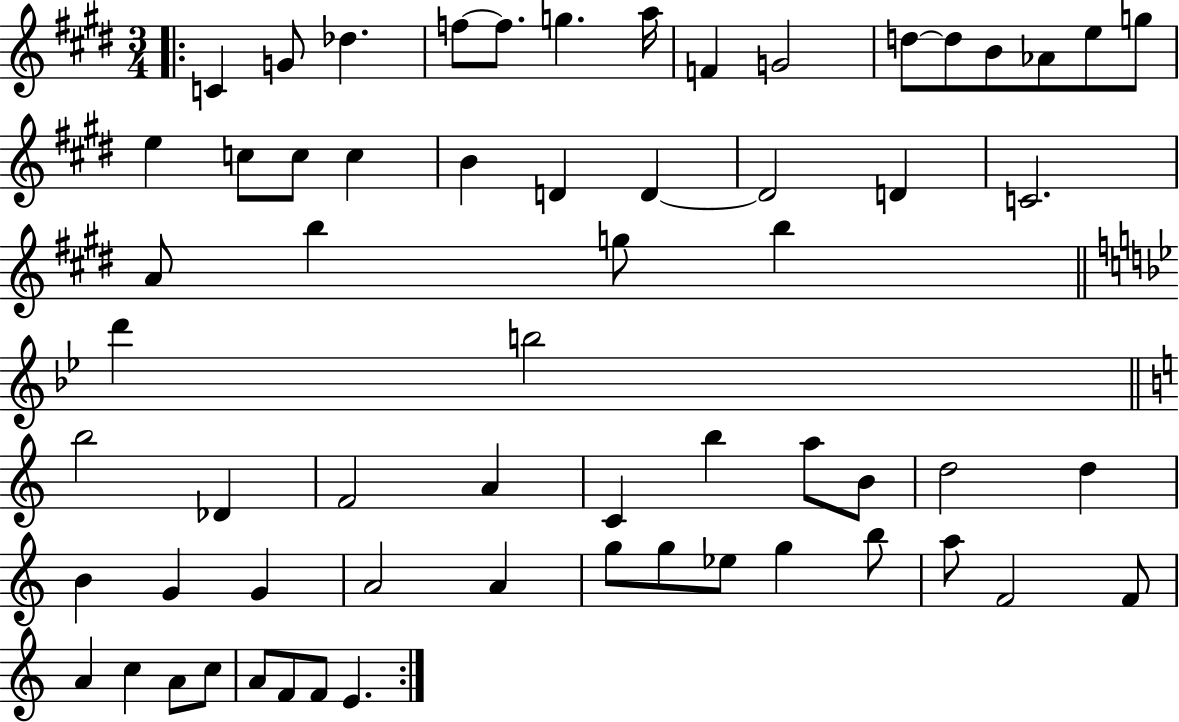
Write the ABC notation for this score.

X:1
T:
M:3/4
L:1/8
K:E
|: =C2 =G _d3 | =f- =f3/2 =g3 a/2 | =F2 =G4 | =d- =d B _A e =g |
e2 =c =c =c2 | B2 =D2 =D2- | =D4 =D2 | =C6 |
A b2 =g b2 ||
K:Bb
d'2 =b4 ||
K:C
b4 _D2 | F4 A2 | C2 b2 a B | d4 d2 |
B2 G2 G2 | A4 A2 | g g _e g2 b | a F4 F |
A2 c2 A c | A F F E3 :|